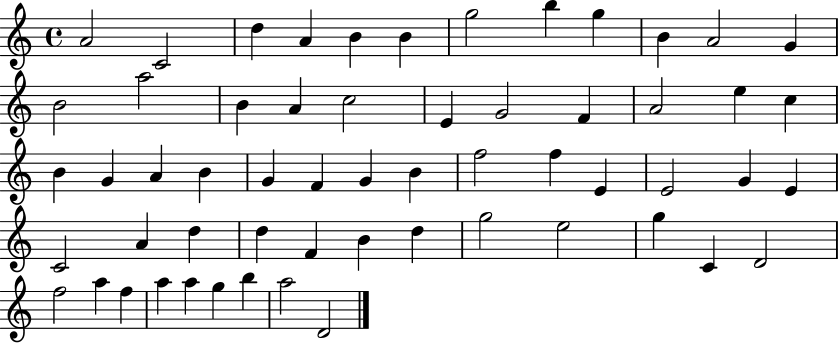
{
  \clef treble
  \time 4/4
  \defaultTimeSignature
  \key c \major
  a'2 c'2 | d''4 a'4 b'4 b'4 | g''2 b''4 g''4 | b'4 a'2 g'4 | \break b'2 a''2 | b'4 a'4 c''2 | e'4 g'2 f'4 | a'2 e''4 c''4 | \break b'4 g'4 a'4 b'4 | g'4 f'4 g'4 b'4 | f''2 f''4 e'4 | e'2 g'4 e'4 | \break c'2 a'4 d''4 | d''4 f'4 b'4 d''4 | g''2 e''2 | g''4 c'4 d'2 | \break f''2 a''4 f''4 | a''4 a''4 g''4 b''4 | a''2 d'2 | \bar "|."
}